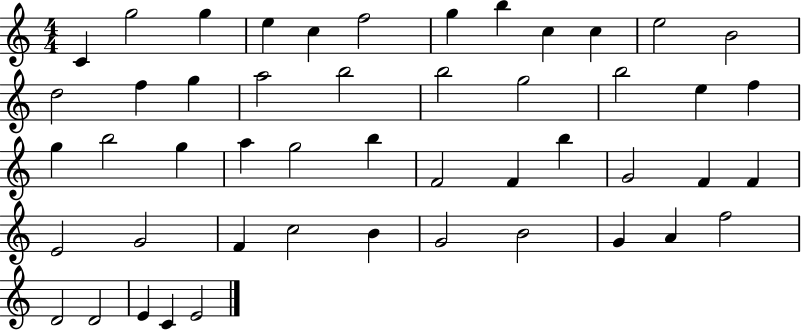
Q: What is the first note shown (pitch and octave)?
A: C4